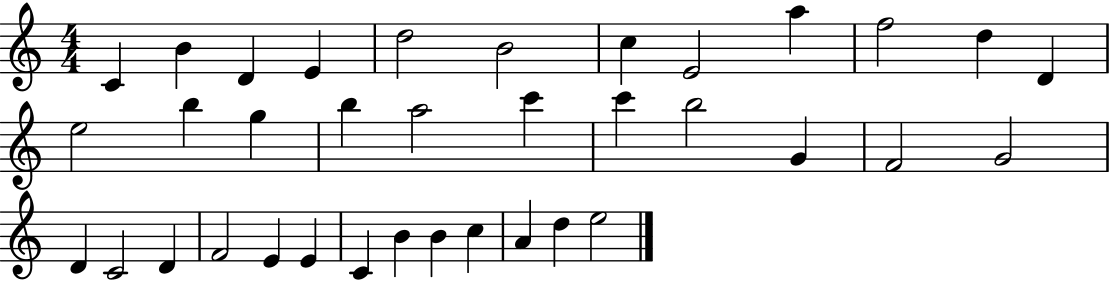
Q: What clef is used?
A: treble